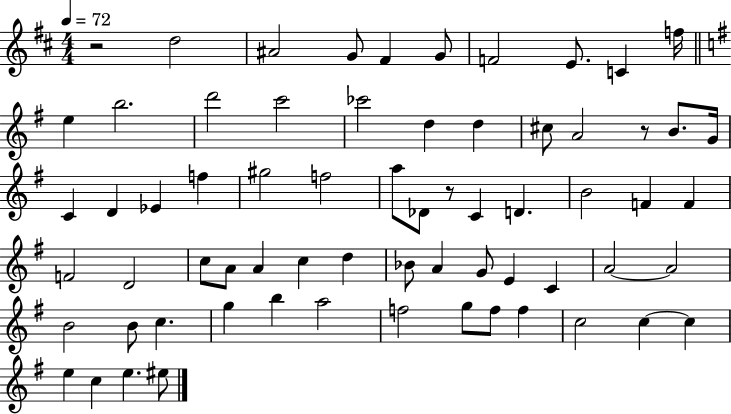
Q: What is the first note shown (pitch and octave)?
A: D5